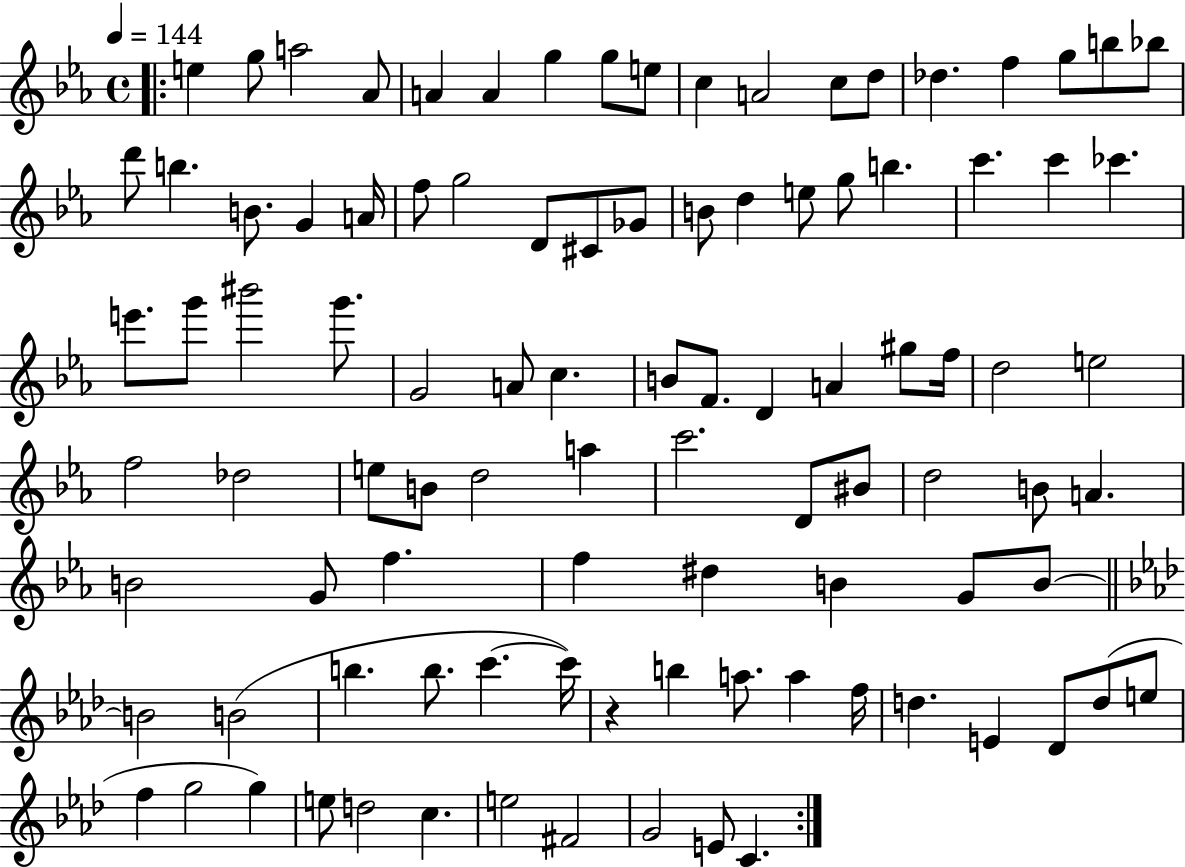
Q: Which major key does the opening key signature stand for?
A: Eb major